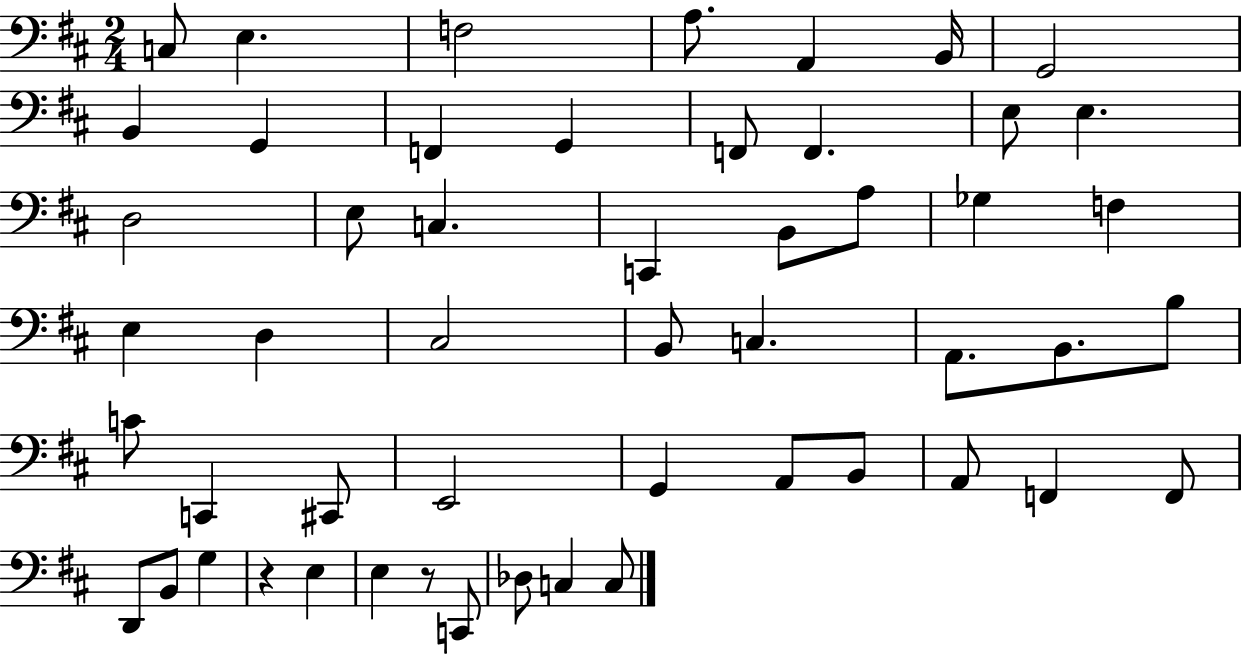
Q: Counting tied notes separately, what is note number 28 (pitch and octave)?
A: C3